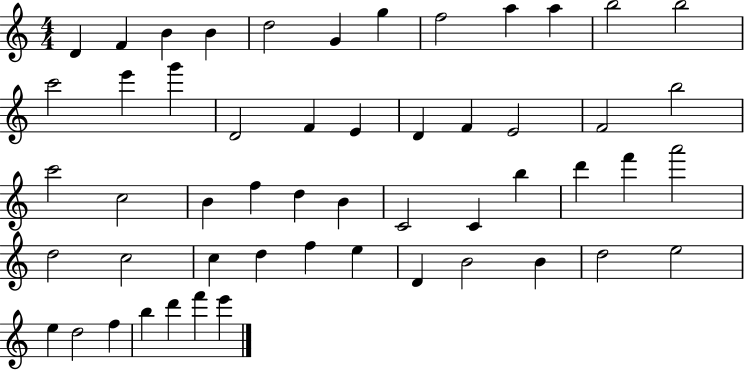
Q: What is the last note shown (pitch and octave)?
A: E6